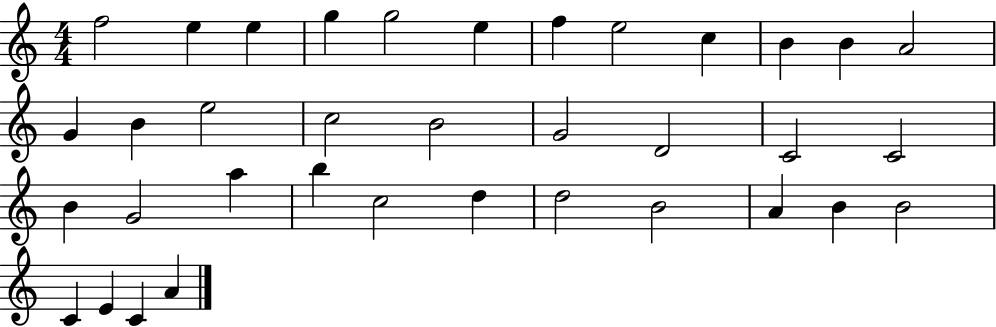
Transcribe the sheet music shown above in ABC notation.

X:1
T:
M:4/4
L:1/8
K:C
f4 e2 e2 | g2 g4 e2 | f2 e4 c2 | B2 B2 A4 |
G2 B2 e4 | c4 B4 | G4 D4 | C4 C4 |
B2 G4 a2 | b2 c4 d2 | d4 B4 | A2 B2 B4 |
C2 E2 C2 A2 |]